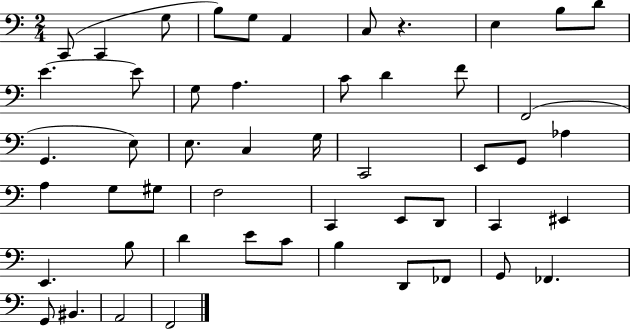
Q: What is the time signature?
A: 2/4